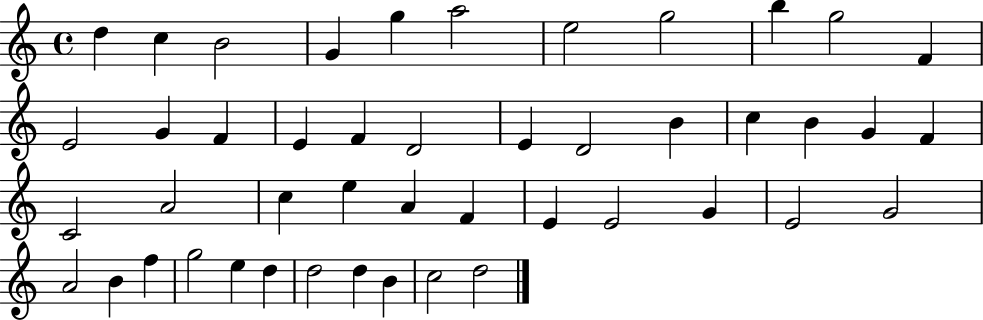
{
  \clef treble
  \time 4/4
  \defaultTimeSignature
  \key c \major
  d''4 c''4 b'2 | g'4 g''4 a''2 | e''2 g''2 | b''4 g''2 f'4 | \break e'2 g'4 f'4 | e'4 f'4 d'2 | e'4 d'2 b'4 | c''4 b'4 g'4 f'4 | \break c'2 a'2 | c''4 e''4 a'4 f'4 | e'4 e'2 g'4 | e'2 g'2 | \break a'2 b'4 f''4 | g''2 e''4 d''4 | d''2 d''4 b'4 | c''2 d''2 | \break \bar "|."
}